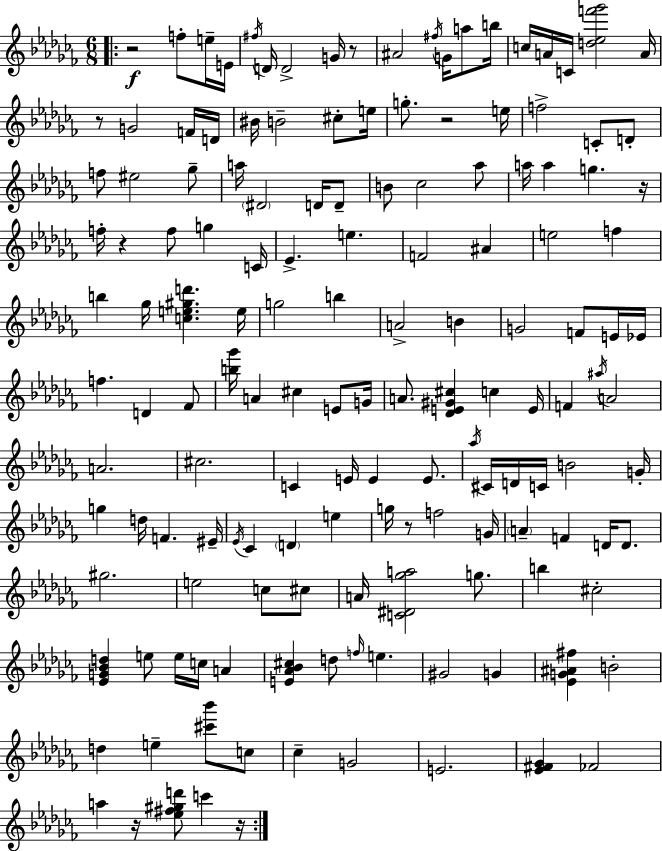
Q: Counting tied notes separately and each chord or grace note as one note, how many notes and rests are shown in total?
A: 149